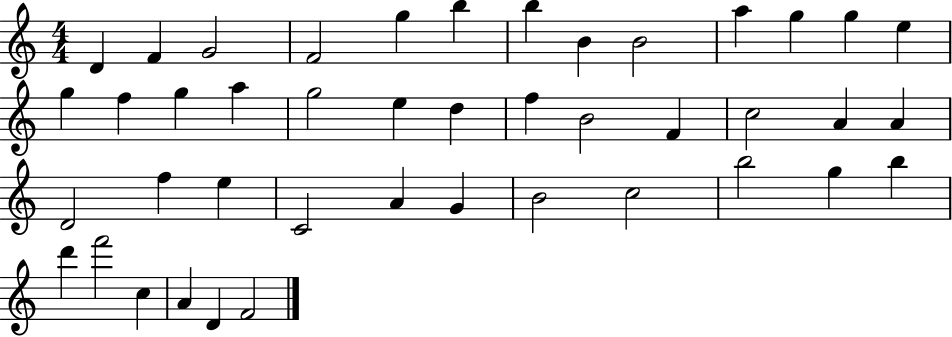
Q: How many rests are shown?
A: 0